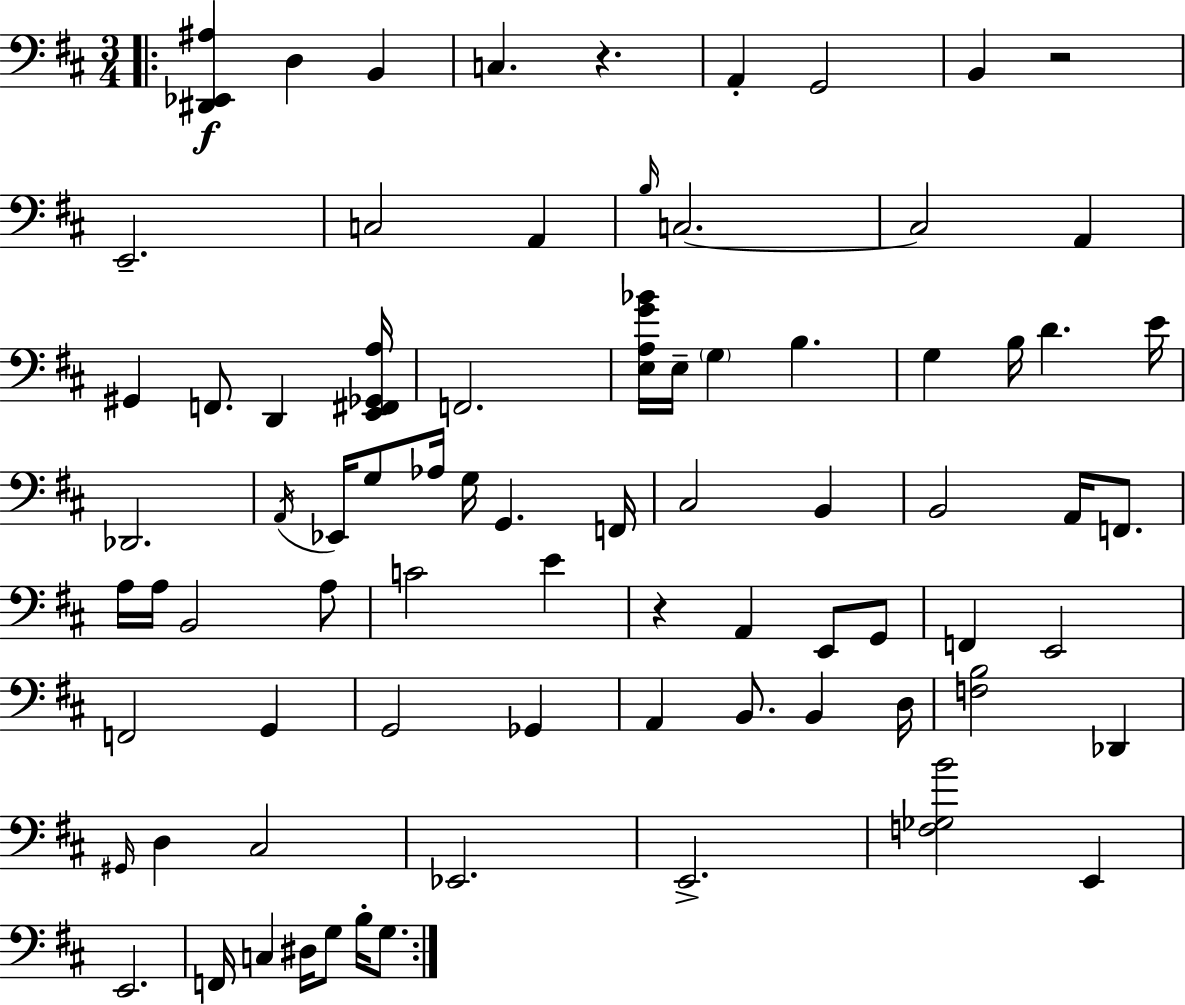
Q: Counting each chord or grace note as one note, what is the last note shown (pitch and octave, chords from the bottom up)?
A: G3